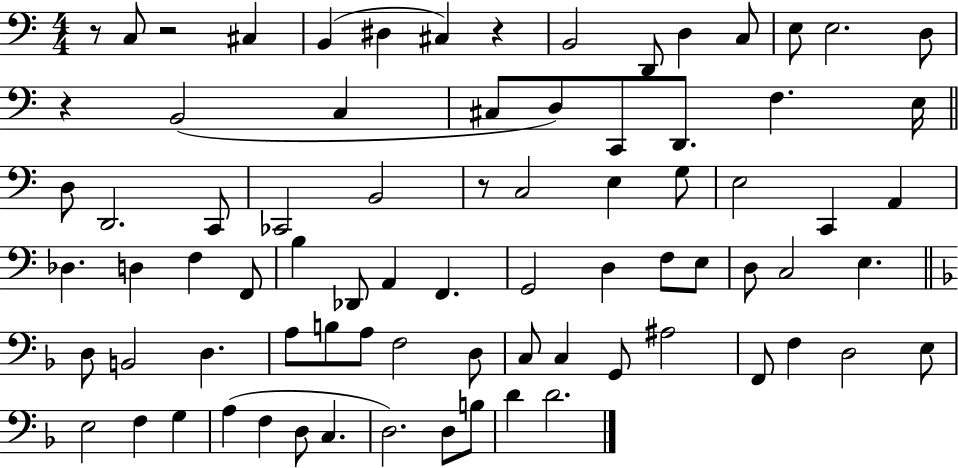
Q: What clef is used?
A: bass